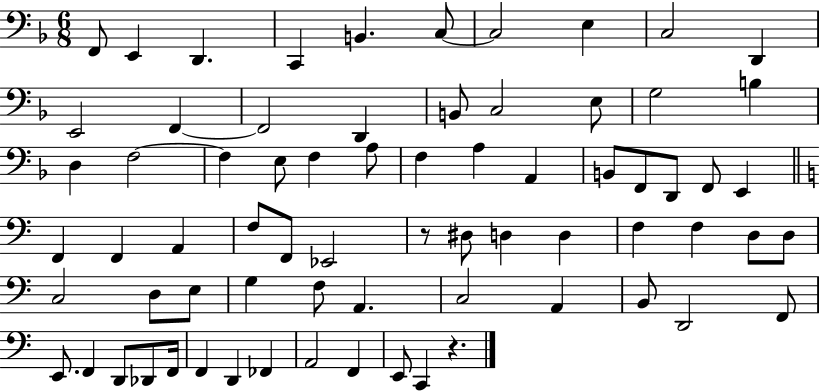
F2/e E2/q D2/q. C2/q B2/q. C3/e C3/h E3/q C3/h D2/q E2/h F2/q F2/h D2/q B2/e C3/h E3/e G3/h B3/q D3/q F3/h F3/q E3/e F3/q A3/e F3/q A3/q A2/q B2/e F2/e D2/e F2/e E2/q F2/q F2/q A2/q F3/e F2/e Eb2/h R/e D#3/e D3/q D3/q F3/q F3/q D3/e D3/e C3/h D3/e E3/e G3/q F3/e A2/q. C3/h A2/q B2/e D2/h F2/e E2/e. F2/q D2/e Db2/e F2/s F2/q D2/q Fb2/q A2/h F2/q E2/e C2/q R/q.